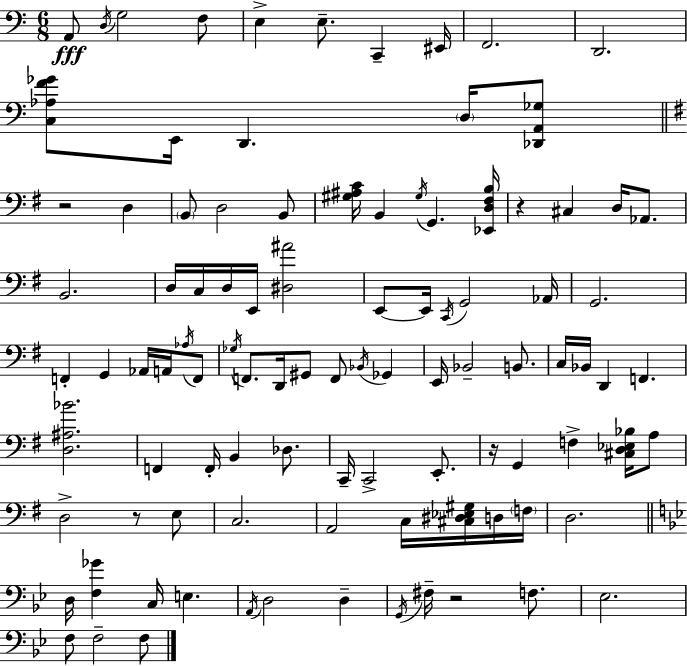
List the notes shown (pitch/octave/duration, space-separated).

A2/e {D3/s} G3/h F3/e E3/q E3/e. C2/q E#2/s F2/h. D2/h. [C3,Ab3,F4,Gb4]/e E2/s D2/q. D3/s [Db2,A2,Gb3]/e R/h D3/q B2/e D3/h B2/e [G#3,A#3,C4]/s B2/q {G#3/s} G2/q. [Eb2,D3,F#3,B3]/s R/q C#3/q D3/s Ab2/e. B2/h. D3/s C3/s D3/s E2/s [D#3,A#4]/h E2/e E2/s {C2/s} G2/h Ab2/s G2/h. F2/q G2/q Ab2/s A2/s {Ab3/s} F2/e {Gb3/s} F2/e. D2/s G#2/e F2/e {Bb2/s} Gb2/q E2/s Bb2/h B2/e. C3/s Bb2/s D2/q F2/q. [D3,A#3,Bb4]/h. F2/q F2/s B2/q Db3/e. C2/s C2/h E2/e. R/s G2/q F3/q [C#3,D3,Eb3,Bb3]/s A3/e D3/h R/e E3/e C3/h. A2/h C3/s [C#3,D#3,Eb3,G#3]/s D3/s F3/s D3/h. D3/s [F3,Gb4]/q C3/s E3/q. {A2/s} D3/h D3/q {G2/s} F#3/s R/h F3/e. Eb3/h. F3/e F3/h F3/e